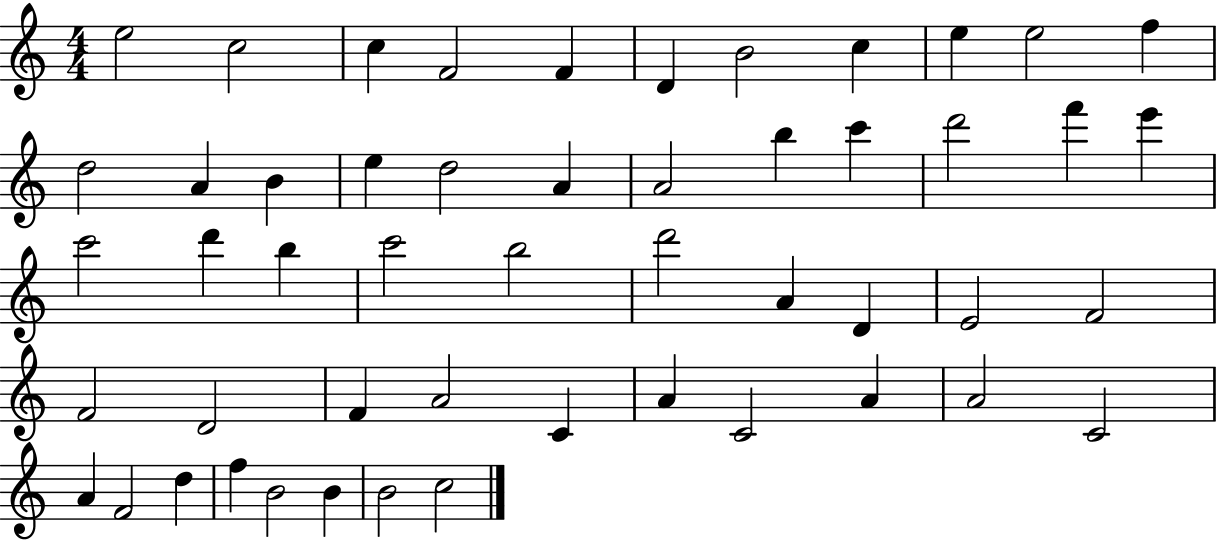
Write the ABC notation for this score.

X:1
T:
M:4/4
L:1/8
K:C
e4 c4 | c2 F4 F2 | D2 B4 c2 | e2 e4 f2 |
d4 A2 B2 | e2 d4 A2 | A4 b2 c'2 | d'4 f'2 e'2 |
c'4 d'2 b2 | c'4 b4 | d'4 A2 D2 | E4 F4 |
F4 D4 | F2 A4 C2 | A2 C4 A2 | A4 C4 |
A2 F4 d2 | f2 B4 B2 | B4 c4 |]